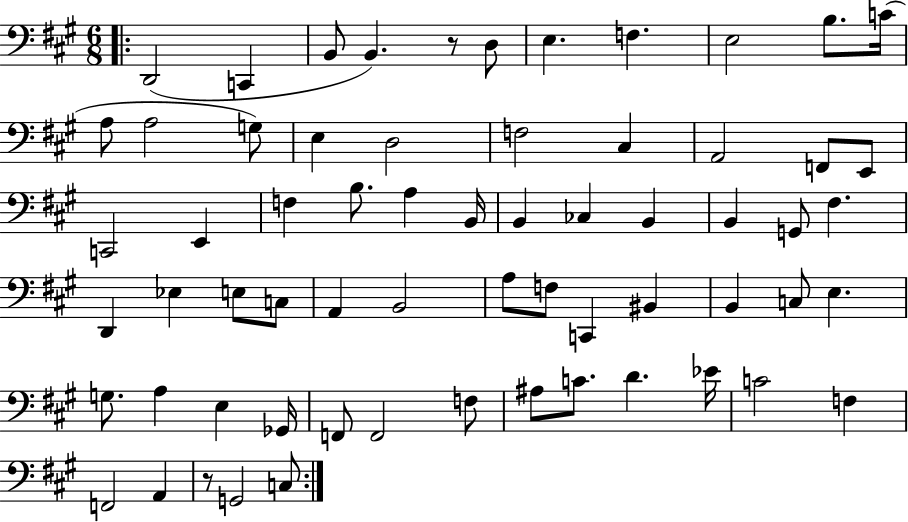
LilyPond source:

{
  \clef bass
  \numericTimeSignature
  \time 6/8
  \key a \major
  \repeat volta 2 { \bar ".|:" d,2( c,4 | b,8 b,4.) r8 d8 | e4. f4. | e2 b8. c'16( | \break a8 a2 g8) | e4 d2 | f2 cis4 | a,2 f,8 e,8 | \break c,2 e,4 | f4 b8. a4 b,16 | b,4 ces4 b,4 | b,4 g,8 fis4. | \break d,4 ees4 e8 c8 | a,4 b,2 | a8 f8 c,4 bis,4 | b,4 c8 e4. | \break g8. a4 e4 ges,16 | f,8 f,2 f8 | ais8 c'8. d'4. ees'16 | c'2 f4 | \break f,2 a,4 | r8 g,2 c8 | }
}